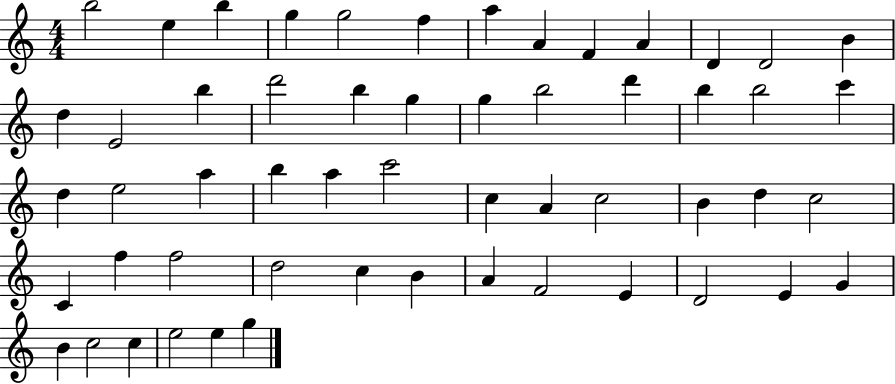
B5/h E5/q B5/q G5/q G5/h F5/q A5/q A4/q F4/q A4/q D4/q D4/h B4/q D5/q E4/h B5/q D6/h B5/q G5/q G5/q B5/h D6/q B5/q B5/h C6/q D5/q E5/h A5/q B5/q A5/q C6/h C5/q A4/q C5/h B4/q D5/q C5/h C4/q F5/q F5/h D5/h C5/q B4/q A4/q F4/h E4/q D4/h E4/q G4/q B4/q C5/h C5/q E5/h E5/q G5/q